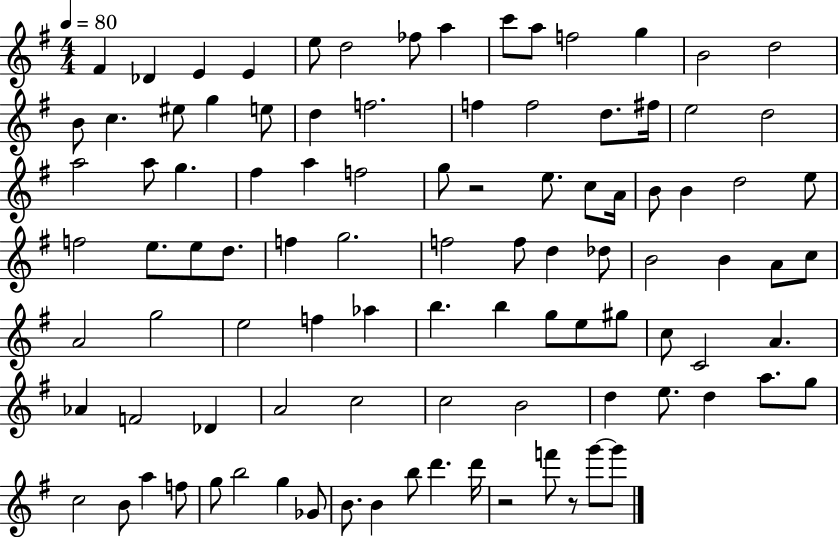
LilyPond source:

{
  \clef treble
  \numericTimeSignature
  \time 4/4
  \key g \major
  \tempo 4 = 80
  fis'4 des'4 e'4 e'4 | e''8 d''2 fes''8 a''4 | c'''8 a''8 f''2 g''4 | b'2 d''2 | \break b'8 c''4. eis''8 g''4 e''8 | d''4 f''2. | f''4 f''2 d''8. fis''16 | e''2 d''2 | \break a''2 a''8 g''4. | fis''4 a''4 f''2 | g''8 r2 e''8. c''8 a'16 | b'8 b'4 d''2 e''8 | \break f''2 e''8. e''8 d''8. | f''4 g''2. | f''2 f''8 d''4 des''8 | b'2 b'4 a'8 c''8 | \break a'2 g''2 | e''2 f''4 aes''4 | b''4. b''4 g''8 e''8 gis''8 | c''8 c'2 a'4. | \break aes'4 f'2 des'4 | a'2 c''2 | c''2 b'2 | d''4 e''8. d''4 a''8. g''8 | \break c''2 b'8 a''4 f''8 | g''8 b''2 g''4 ges'8 | b'8. b'4 b''8 d'''4. d'''16 | r2 f'''8 r8 g'''8~ g'''8 | \break \bar "|."
}